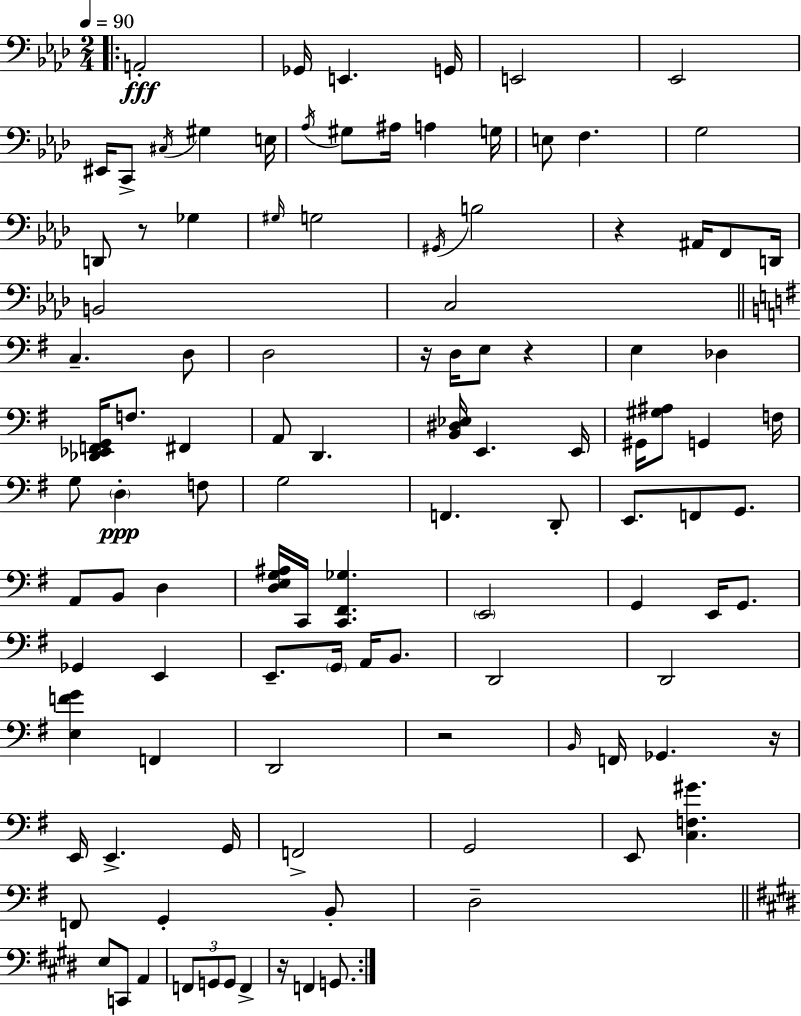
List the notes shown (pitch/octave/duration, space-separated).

A2/h Gb2/s E2/q. G2/s E2/h Eb2/h E#2/s C2/e {C#3/s} G#3/q E3/s {Ab3/s} G#3/e A#3/s A3/q G3/s E3/e F3/q. G3/h D2/e R/e Gb3/q {G#3/s} G3/h {G#2/s} B3/h R/q A#2/s F2/e D2/s B2/h C3/h C3/q. D3/e D3/h R/s D3/s E3/e R/q E3/q Db3/q [Db2,Eb2,F2,G2]/s F3/e. F#2/q A2/e D2/q. [B2,D#3,Eb3]/s E2/q. E2/s G#2/s [G#3,A#3]/e G2/q F3/s G3/e D3/q F3/e G3/h F2/q. D2/e E2/e. F2/e G2/e. A2/e B2/e D3/q [D3,E3,G3,A#3]/s C2/s [C2,F#2,Gb3]/q. E2/h G2/q E2/s G2/e. Gb2/q E2/q E2/e. G2/s A2/s B2/e. D2/h D2/h [E3,F4,G4]/q F2/q D2/h R/h {B2/s} F2/s Gb2/q. R/s E2/s E2/q. G2/s F2/h G2/h E2/e [C3,F3,G#4]/q. F2/e G2/q B2/e D3/h E3/e C2/e A2/q 3(F2/e G2/e G2/e) F2/q R/s F2/q G2/e.